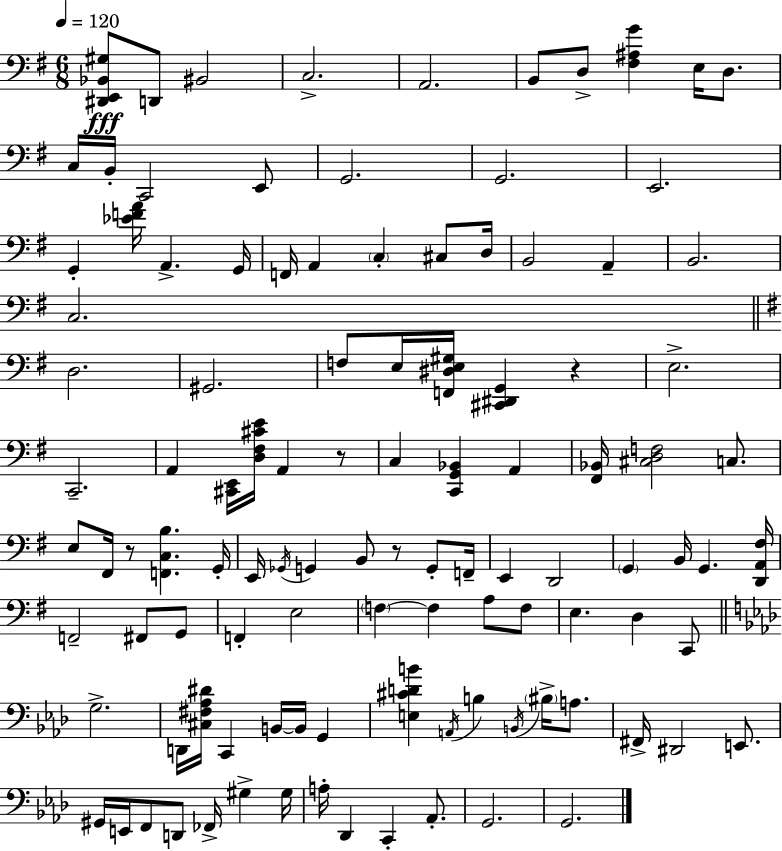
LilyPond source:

{
  \clef bass
  \numericTimeSignature
  \time 6/8
  \key g \major
  \tempo 4 = 120
  <dis, e, bes, gis>8\fff d,8 bis,2 | c2.-> | a,2. | b,8 d8-> <fis ais g'>4 e16 d8. | \break c16 b,16-. c,2 e,8 | g,2. | g,2. | e,2. | \break g,4-. <ees' f' a'>16 a,4.-> g,16 | f,16 a,4 \parenthesize c4-. cis8 d16 | b,2 a,4-- | b,2. | \break c2. | \bar "||" \break \key e \minor d2. | gis,2. | f8 e16 <f, dis e gis>16 <cis, dis, g,>4 r4 | e2.-> | \break c,2.-- | a,4 <cis, e,>16 <d fis cis' e'>16 a,4 r8 | c4 <c, g, bes,>4 a,4 | <fis, bes,>16 <cis d f>2 c8. | \break e8 fis,16 r8 <f, c b>4. g,16-. | e,16 \acciaccatura { ges,16 } g,4 b,8 r8 g,8-. f,16-- | e,4 d,2 | \parenthesize g,4 b,16 g,4. <d, a, fis>16 | \break f,2-- fis,8 g,8 | f,4-. e2 | \parenthesize f4~ f4 a8 f8 | e4. d4 c,8 | \break \bar "||" \break \key aes \major g2.-> | d,16 <cis fis aes dis'>16 c,4 b,16~ b,16 g,4 | <e cis' d' b'>4 \acciaccatura { a,16 } b4 \acciaccatura { b,16 } \parenthesize bis16-> a8. | fis,16-> dis,2 e,8. | \break gis,16 e,16 f,8 d,8 fes,16-> gis4-> gis16 | a16-. des,4 c,4-. aes,8.-. | g,2. | g,2. | \break \bar "|."
}